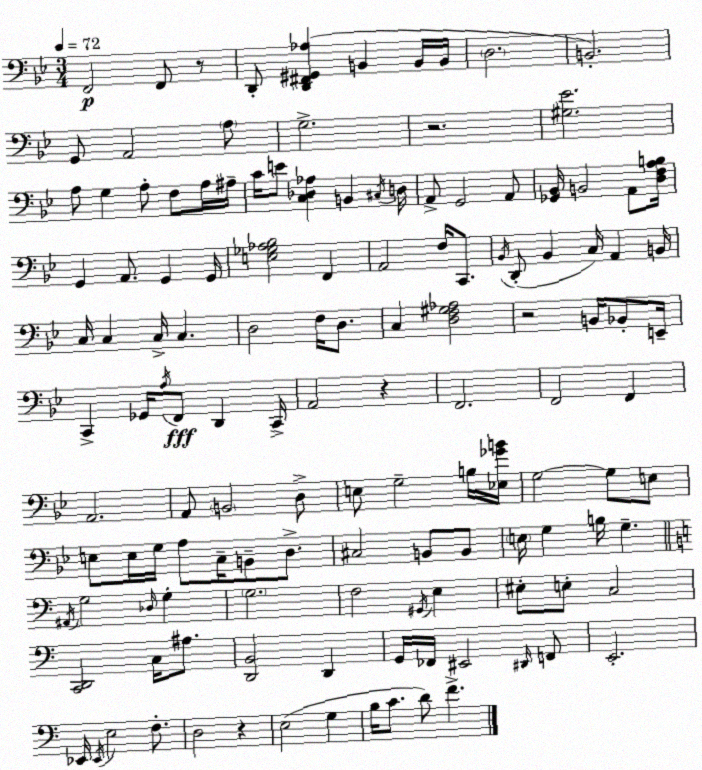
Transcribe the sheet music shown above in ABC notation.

X:1
T:
M:3/4
L:1/8
Q:1/4=72
K:Gm clef=bass
!p!F,,4 F,, z | .D,, ([D,,^F,,^G,,_A,]2 =B,,2 =B,,/2 =B,,/2 | D,6 | .=B,,6) |
G,, A,,4 A, | !accent!G,6 | z6 | [^G,E]6 |
A, G,2 .A, F, A,/2 !tenuto!^A,/2 | C/2 =E [C,_D,_A,]2 =B,,2 {/^C,/2} =D,/2 | !accent!A,, G,,4 A,, | [_G,,B,,]/2 =B,,4 A,, [D,F,A,=B,]/2 |
G,,2 A,,3/2 G,,2 G,,/2 | [=E,_G,_A,B,]4 F,,2 | A,,4 F,/2 C,,3/2 | {/B,,/2} (.D,, B,,2 C,/2) A,,2 =B,,/2 |
C,/2 C,2 !accent!C,/2 C,3 | D,4 F,/2 D,3/2 | C,2 [D,F,^G,_A,]4 | z4 =B,,/2 ._B,, !tenuto!=E,,/2 |
!accent!C,,2 _G,,/2 {/A,/2} !fff!F,, D,,2 !accent!C,,/2 | A,,4 z2 | F,,6 | F,,4 F,,2 |
A,,6 | A,, =B,,4 !accent!D, | =E, !tenuto!G,4 =B,/2 [_E,_G=B]/2 | G,4- G, =E, |
=E, =E,/2 G,/2 A, !tenuto!C,/2 !tenuto!=B,, !accent!D,3/2 | ^C,4 =B,, =B,, | =E,/2 G,2 =B,/2 !tenuto!G,3 ||
K:C clef=bass
{/^A,,/2} G,4 {_D,/2} .G,2 | G,6 | F,4 {/^G,,/2} E,2 | .^E, .=E, C,4 |
[C,,D,,]4 C,/2 ^A,3/2 | [D,,B,,]4 D,,2 | G,,/2 _F,,/2 ^E,,4 {^D,,/2} =F,, | .E,,6 |
_E,,/2 {/_E,,/2} =E,4 .F,3/2 | D,4 z2 | (E,4 G,2 | B,/2 C3/2 D) !accent!F3 |]